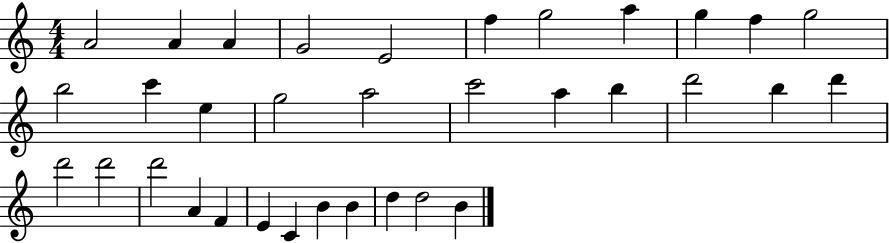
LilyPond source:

{
  \clef treble
  \numericTimeSignature
  \time 4/4
  \key c \major
  a'2 a'4 a'4 | g'2 e'2 | f''4 g''2 a''4 | g''4 f''4 g''2 | \break b''2 c'''4 e''4 | g''2 a''2 | c'''2 a''4 b''4 | d'''2 b''4 d'''4 | \break d'''2 d'''2 | d'''2 a'4 f'4 | e'4 c'4 b'4 b'4 | d''4 d''2 b'4 | \break \bar "|."
}